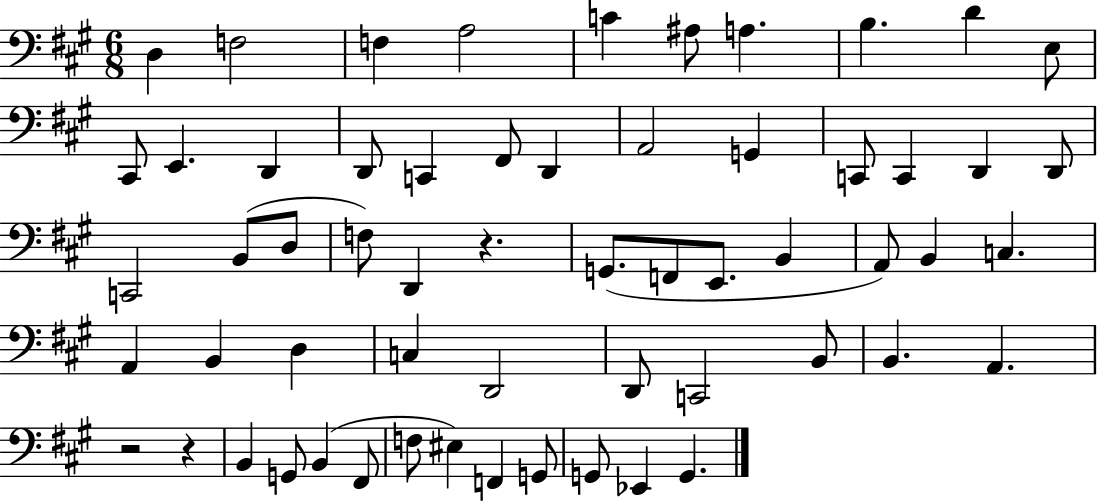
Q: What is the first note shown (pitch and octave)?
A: D3